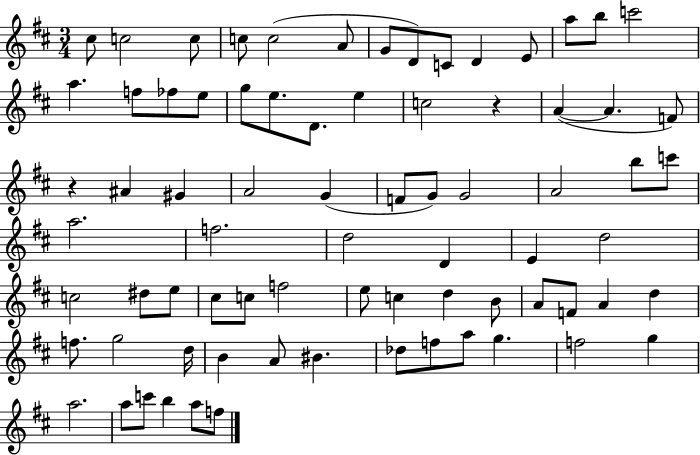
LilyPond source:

{
  \clef treble
  \numericTimeSignature
  \time 3/4
  \key d \major
  cis''8 c''2 c''8 | c''8 c''2( a'8 | g'8 d'8) c'8 d'4 e'8 | a''8 b''8 c'''2 | \break a''4. f''8 fes''8 e''8 | g''8 e''8. d'8. e''4 | c''2 r4 | a'4~( a'4. f'8) | \break r4 ais'4 gis'4 | a'2 g'4( | f'8 g'8) g'2 | a'2 b''8 c'''8 | \break a''2. | f''2. | d''2 d'4 | e'4 d''2 | \break c''2 dis''8 e''8 | cis''8 c''8 f''2 | e''8 c''4 d''4 b'8 | a'8 f'8 a'4 d''4 | \break f''8. g''2 d''16 | b'4 a'8 bis'4. | des''8 f''8 a''8 g''4. | f''2 g''4 | \break a''2. | a''8 c'''8 b''4 a''8 f''8 | \bar "|."
}